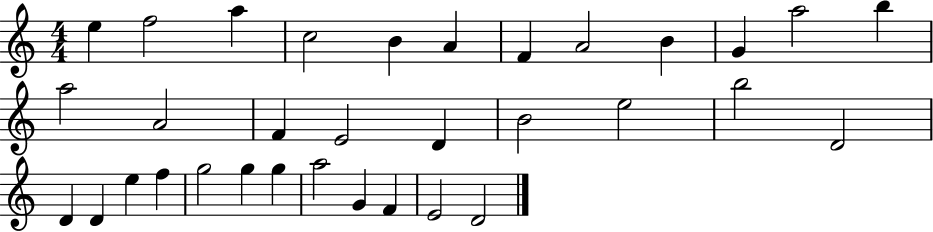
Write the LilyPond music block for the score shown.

{
  \clef treble
  \numericTimeSignature
  \time 4/4
  \key c \major
  e''4 f''2 a''4 | c''2 b'4 a'4 | f'4 a'2 b'4 | g'4 a''2 b''4 | \break a''2 a'2 | f'4 e'2 d'4 | b'2 e''2 | b''2 d'2 | \break d'4 d'4 e''4 f''4 | g''2 g''4 g''4 | a''2 g'4 f'4 | e'2 d'2 | \break \bar "|."
}